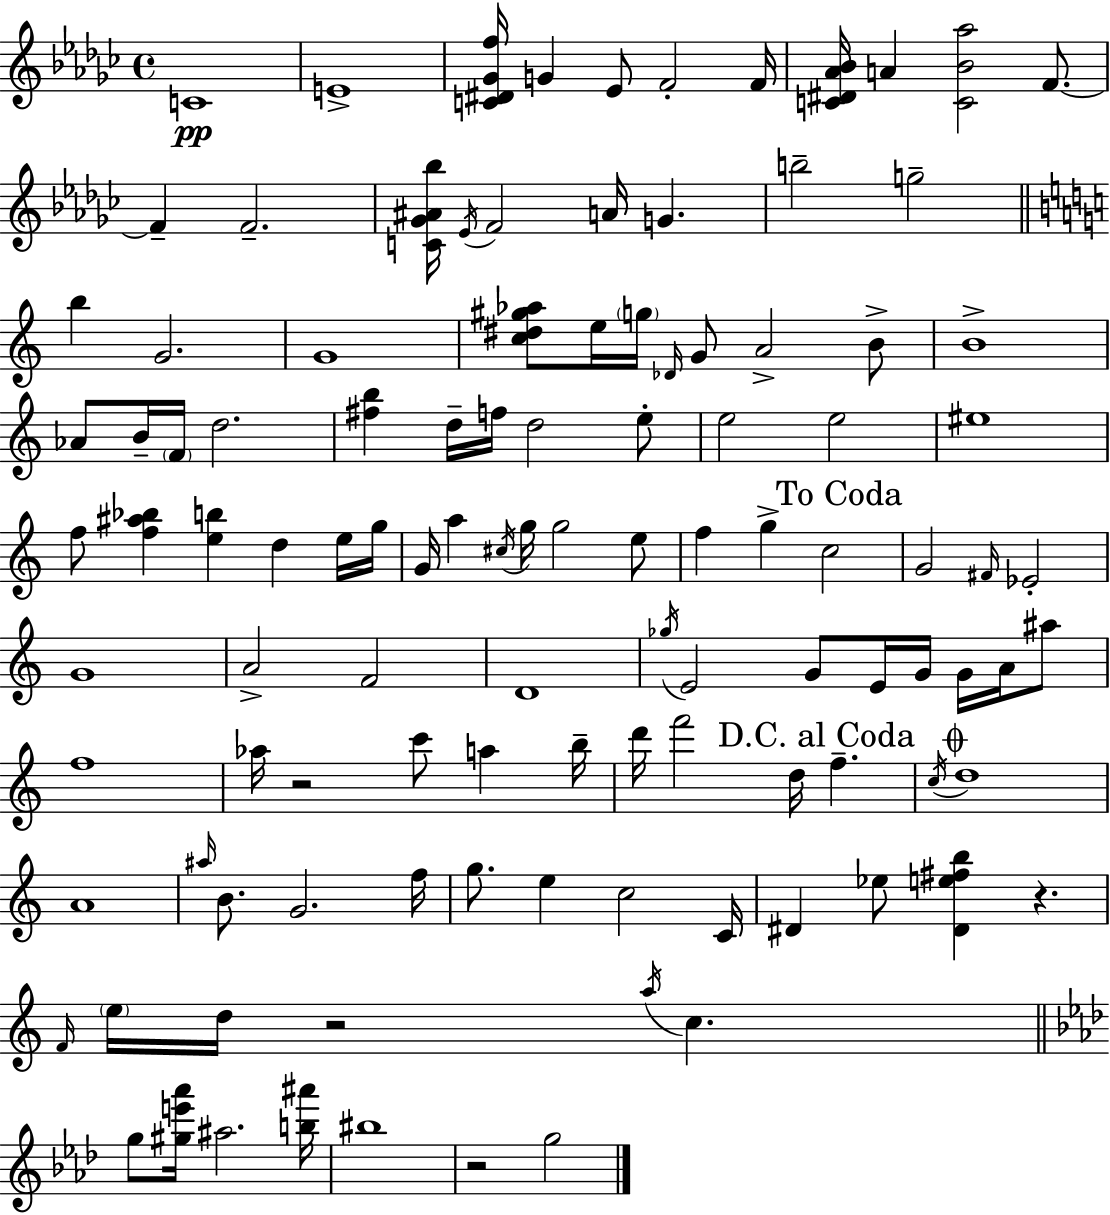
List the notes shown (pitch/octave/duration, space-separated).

C4/w E4/w [C4,D#4,Gb4,F5]/s G4/q Eb4/e F4/h F4/s [C4,D#4,Ab4,Bb4]/s A4/q [C4,Bb4,Ab5]/h F4/e. F4/q F4/h. [C4,Gb4,A#4,Bb5]/s {Eb4/s} F4/h A4/s G4/q. B5/h G5/h B5/q G4/h. G4/w [C5,D#5,G#5,Ab5]/e E5/s G5/s {Db4/s} G4/e A4/h B4/e B4/w Ab4/e B4/s F4/s D5/h. [F#5,B5]/q D5/s F5/s D5/h E5/e E5/h E5/h E#5/w F5/e [F5,A#5,Bb5]/q [E5,B5]/q D5/q E5/s G5/s G4/s A5/q {C#5/s} G5/s G5/h E5/e F5/q G5/q C5/h G4/h {F#4/s} Eb4/h G4/w A4/h F4/h D4/w {Gb5/s} E4/h G4/e E4/s G4/s G4/s A4/s A#5/e F5/w Ab5/s R/h C6/e A5/q B5/s D6/s F6/h D5/s F5/q. {C5/s} D5/w A4/w {A#5/s} B4/e. G4/h. F5/s G5/e. E5/q C5/h C4/s D#4/q Eb5/e [D#4,E5,F#5,B5]/q R/q. {F4/s} E5/s D5/s R/h {A5/s} C5/q. G5/e [G#5,E6,Ab6]/s A#5/h. [B5,A#6]/s B#5/w R/h G5/h